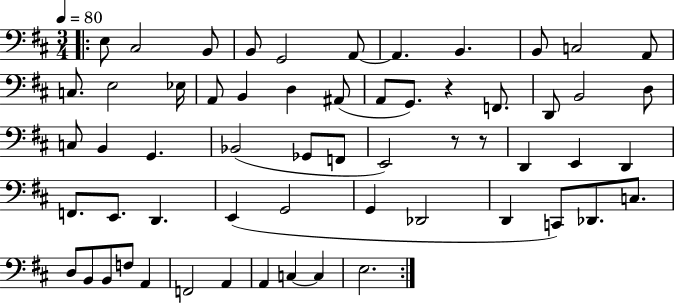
{
  \clef bass
  \numericTimeSignature
  \time 3/4
  \key d \major
  \tempo 4 = 80
  \repeat volta 2 { \bar ".|:" e8 cis2 b,8 | b,8 g,2 a,8~ | a,4. b,4. | b,8 c2 a,8 | \break c8. e2 ees16 | a,8 b,4 d4 ais,8( | a,8 g,8.) r4 f,8. | d,8 b,2 d8 | \break c8 b,4 g,4. | bes,2( ges,8 f,8 | e,2) r8 r8 | d,4 e,4 d,4 | \break f,8. e,8. d,4. | e,4( g,2 | g,4 des,2 | d,4 c,8) des,8. c8. | \break d8 b,8 b,8 f8 a,4 | f,2 a,4 | a,4 c4~ c4 | e2. | \break }
}